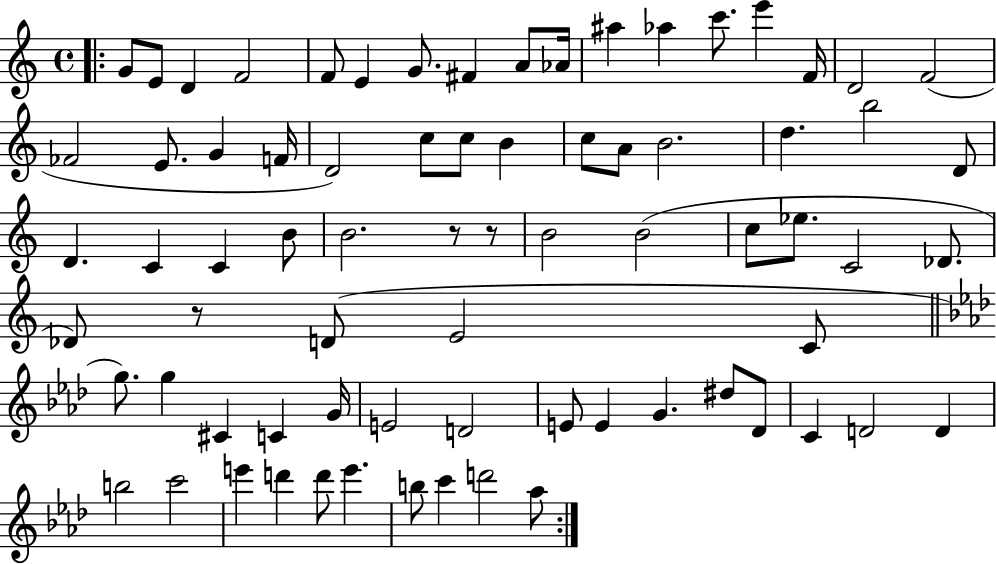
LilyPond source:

{
  \clef treble
  \time 4/4
  \defaultTimeSignature
  \key c \major
  \repeat volta 2 { \bar ".|:" g'8 e'8 d'4 f'2 | f'8 e'4 g'8. fis'4 a'8 aes'16 | ais''4 aes''4 c'''8. e'''4 f'16 | d'2 f'2( | \break fes'2 e'8. g'4 f'16 | d'2) c''8 c''8 b'4 | c''8 a'8 b'2. | d''4. b''2 d'8 | \break d'4. c'4 c'4 b'8 | b'2. r8 r8 | b'2 b'2( | c''8 ees''8. c'2 des'8. | \break des'8) r8 d'8( e'2 c'8 | \bar "||" \break \key f \minor g''8.) g''4 cis'4 c'4 g'16 | e'2 d'2 | e'8 e'4 g'4. dis''8 des'8 | c'4 d'2 d'4 | \break b''2 c'''2 | e'''4 d'''4 d'''8 e'''4. | b''8 c'''4 d'''2 aes''8 | }
}